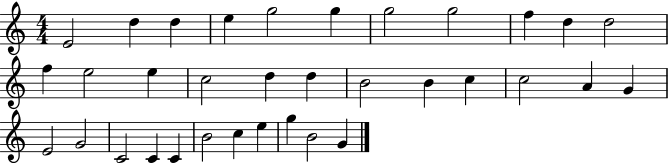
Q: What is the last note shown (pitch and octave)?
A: G4